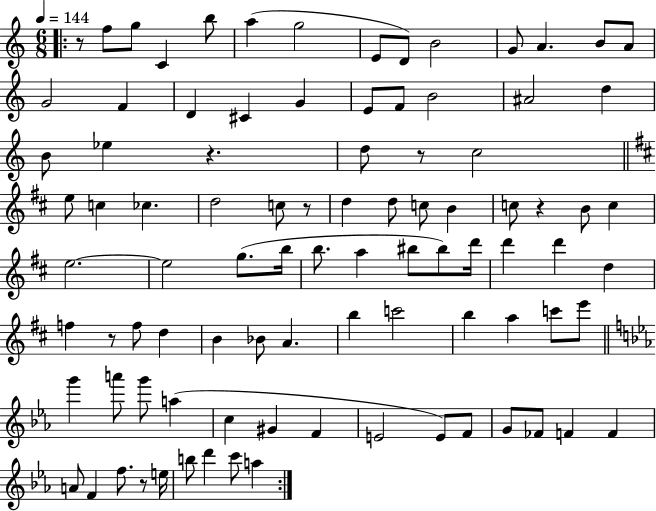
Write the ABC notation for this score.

X:1
T:
M:6/8
L:1/8
Q:1/4=144
K:C
|: z f g C2 b | (a2 g4 | E D) B4 | G A3 B A |
G4 F2 | D2 ^C2 G2 | E F B4 | ^A4 d2 |
B _e2 z3 | d z c4 ||
K:Bm
e =c2 _c3 | d4 =c z | d2 d =c B2 | =c z2 B =c2 |
e6- | e4 (g3/2 b/2 | b3/2 a2 ^b ^b) d'/2 | d'2 d'2 d2 |
=f2 z =f d2 | B2 _B A3 | b2 =c'4 | b2 a2 =c' e' ||
K:Eb
g'2 =a' g' (=a2 | c2 ^G2 F2 | =E4 =E) F | G _F =F2 =F2 |
=A F2 f3/2 z =e/2 | =b d'2 c' =a2 :|